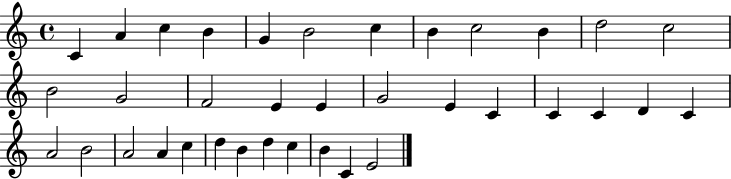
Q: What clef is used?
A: treble